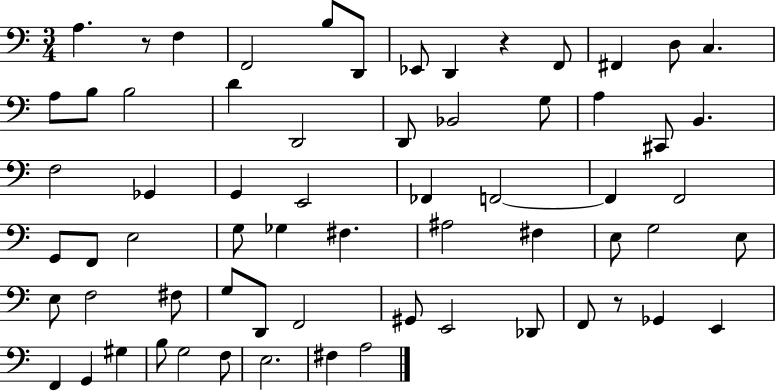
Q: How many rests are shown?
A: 3